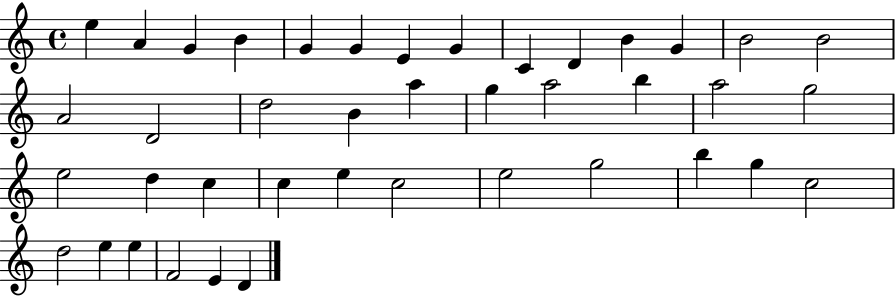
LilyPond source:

{
  \clef treble
  \time 4/4
  \defaultTimeSignature
  \key c \major
  e''4 a'4 g'4 b'4 | g'4 g'4 e'4 g'4 | c'4 d'4 b'4 g'4 | b'2 b'2 | \break a'2 d'2 | d''2 b'4 a''4 | g''4 a''2 b''4 | a''2 g''2 | \break e''2 d''4 c''4 | c''4 e''4 c''2 | e''2 g''2 | b''4 g''4 c''2 | \break d''2 e''4 e''4 | f'2 e'4 d'4 | \bar "|."
}